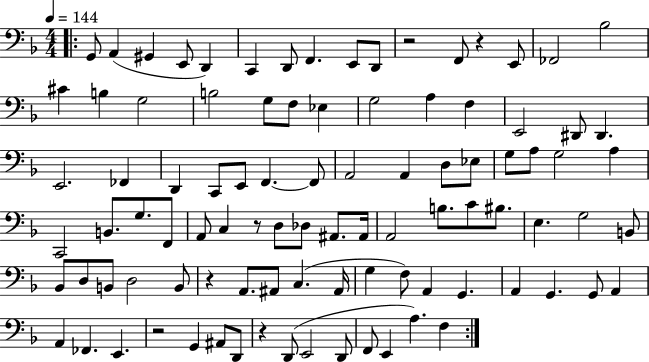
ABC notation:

X:1
T:
M:4/4
L:1/8
Q:1/4=144
K:F clef=bass
|: G,, (A,,2 ^G,,2 E,, D,,2) | C,,2 D,, F,,3 E,, D,, | z4 F,, z2 E,, | _F,,4 B,4 |
^C2 =B,2 G,4 | =B,4 G, F, _E,2 | G,4 A,2 F,2 | E,,4 ^D,, ^D,,3 |
E,,6 _F,,2 | D,,2 C,, E,, F,,3- F,, | A,,4 A,,2 D, _E, | G, A, G,4 A,2 |
C,,4 =B,,3/2 G,3/2 F,, | A,, C,2 z D, _D, ^A,,3/2 ^A,,/2 | A,,4 =B,3/2 C ^B,3/2 | E,3 G,4 =B,, |
B,, D, =B,, D,4 =B,, | z2 A,,3/2 ^A,, (C,3 ^A,,/2 | G,2 F,) A,,2 G,,3 | A,,2 G,,3 G,, A,,2 |
A,,2 _F,,3 E,,3 | z4 G,,2 ^A,, D,, | z2 (D,, E,,4 D,, | F,, E,,2 A,3) F,2 :|